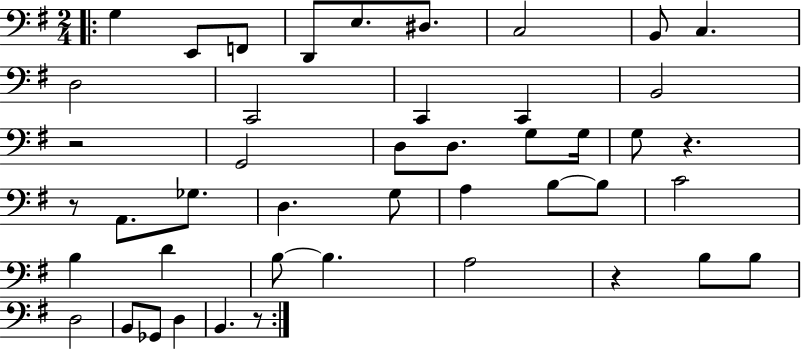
G3/q E2/e F2/e D2/e E3/e. D#3/e. C3/h B2/e C3/q. D3/h C2/h C2/q C2/q B2/h R/h G2/h D3/e D3/e. G3/e G3/s G3/e R/q. R/e A2/e. Gb3/e. D3/q. G3/e A3/q B3/e B3/e C4/h B3/q D4/q B3/e B3/q. A3/h R/q B3/e B3/e D3/h B2/e Gb2/e D3/q B2/q. R/e